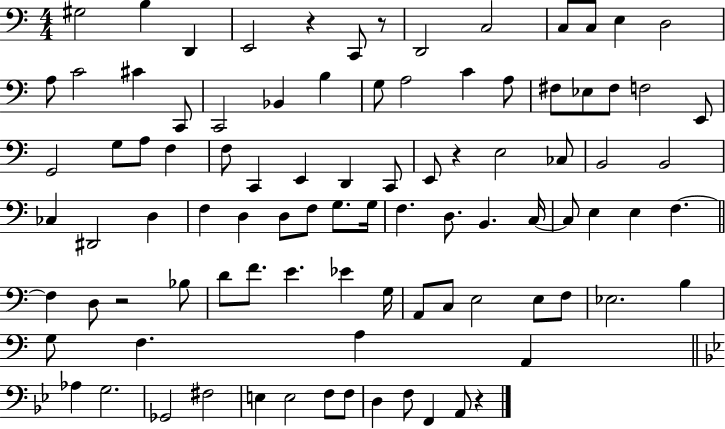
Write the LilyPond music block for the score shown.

{
  \clef bass
  \numericTimeSignature
  \time 4/4
  \key c \major
  gis2 b4 d,4 | e,2 r4 c,8 r8 | d,2 c2 | c8 c8 e4 d2 | \break a8 c'2 cis'4 c,8 | c,2 bes,4 b4 | g8 a2 c'4 a8 | fis8 ees8 fis8 f2 e,8 | \break g,2 g8 a8 f4 | f8 c,4 e,4 d,4 c,8 | e,8 r4 e2 ces8 | b,2 b,2 | \break ces4 dis,2 d4 | f4 d4 d8 f8 g8. g16 | f4. d8. b,4. c16~ | c8 e4 e4 f4.~ | \break \bar "||" \break \key c \major f4 d8 r2 bes8 | d'8 f'8. e'4. ees'4 g16 | a,8 c8 e2 e8 f8 | ees2. b4 | \break g8 f4. a4 a,4 | \bar "||" \break \key g \minor aes4 g2. | ges,2 fis2 | e4 e2 f8 f8 | d4 f8 f,4 a,8 r4 | \break \bar "|."
}